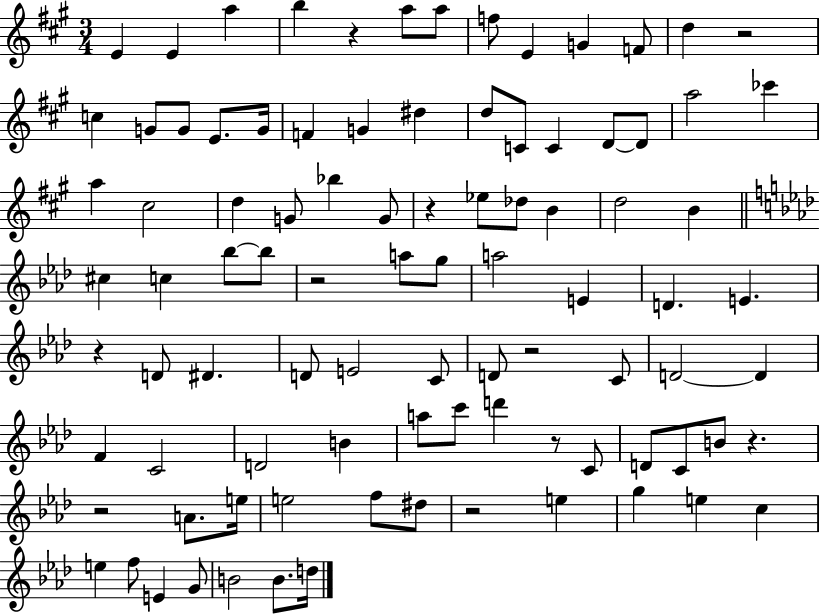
{
  \clef treble
  \numericTimeSignature
  \time 3/4
  \key a \major
  e'4 e'4 a''4 | b''4 r4 a''8 a''8 | f''8 e'4 g'4 f'8 | d''4 r2 | \break c''4 g'8 g'8 e'8. g'16 | f'4 g'4 dis''4 | d''8 c'8 c'4 d'8~ d'8 | a''2 ces'''4 | \break a''4 cis''2 | d''4 g'8 bes''4 g'8 | r4 ees''8 des''8 b'4 | d''2 b'4 | \break \bar "||" \break \key aes \major cis''4 c''4 bes''8~ bes''8 | r2 a''8 g''8 | a''2 e'4 | d'4. e'4. | \break r4 d'8 dis'4. | d'8 e'2 c'8 | d'8 r2 c'8 | d'2~ d'4 | \break f'4 c'2 | d'2 b'4 | a''8 c'''8 d'''4 r8 c'8 | d'8 c'8 b'8 r4. | \break r2 a'8. e''16 | e''2 f''8 dis''8 | r2 e''4 | g''4 e''4 c''4 | \break e''4 f''8 e'4 g'8 | b'2 b'8. d''16 | \bar "|."
}